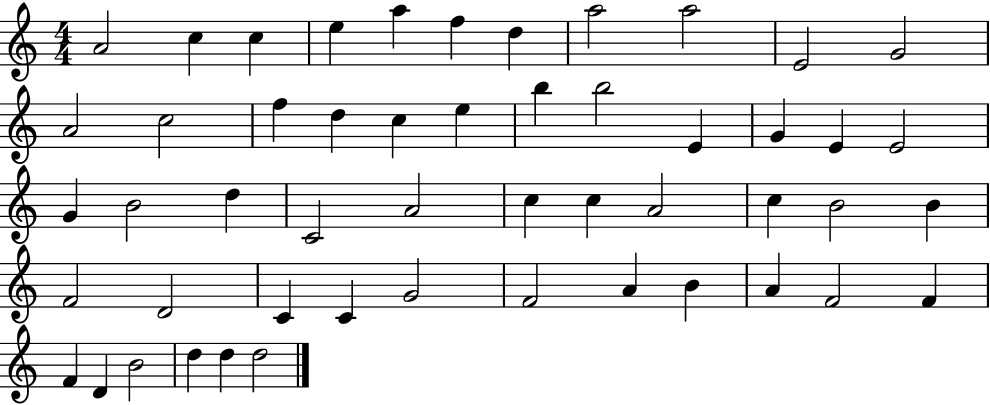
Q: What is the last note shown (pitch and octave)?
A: D5